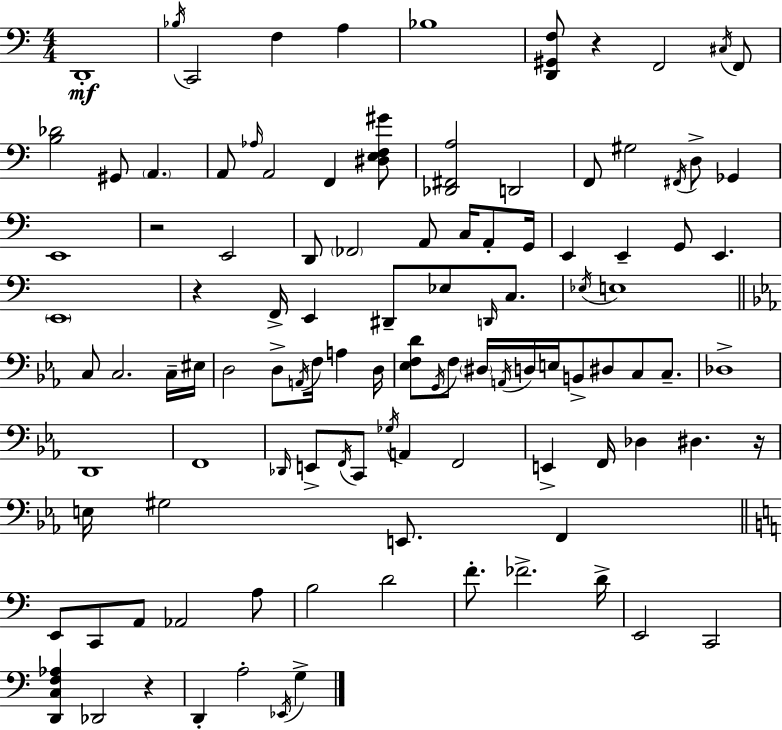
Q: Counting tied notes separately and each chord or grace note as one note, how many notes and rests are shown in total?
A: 108